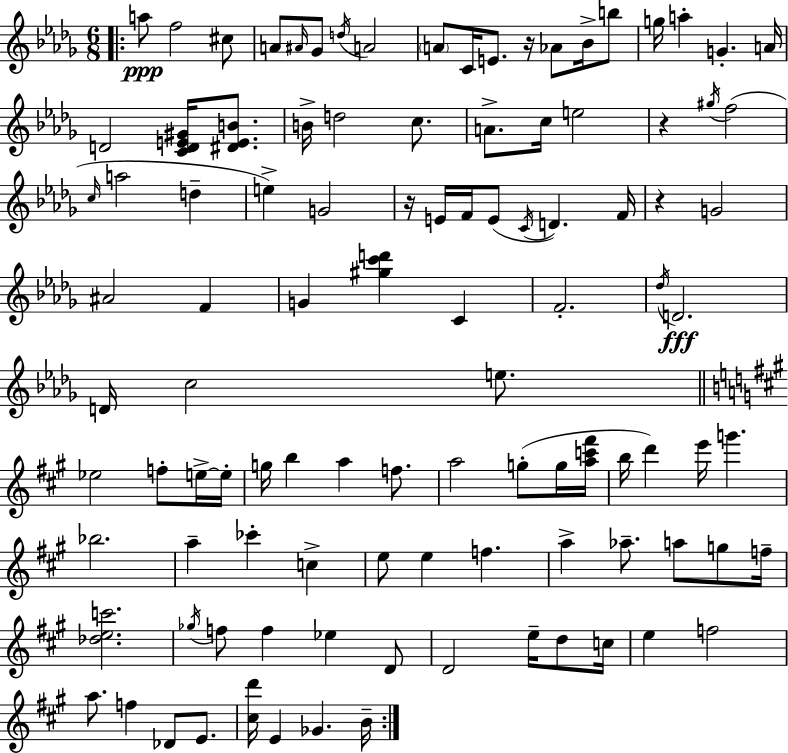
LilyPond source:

{
  \clef treble
  \numericTimeSignature
  \time 6/8
  \key bes \minor
  \repeat volta 2 { \bar ".|:" a''8\ppp f''2 cis''8 | a'8 \grace { ais'16 } ges'8 \acciaccatura { d''16 } a'2 | \parenthesize a'8 c'16 e'8. r16 aes'8 bes'16-> b''8 | g''16 a''4-. g'4.-. a'16 | \break d'2 <c' d' e' gis'>16 <dis' e' b'>8. | b'16-> d''2 c''8. | a'8.-> c''16 e''2 | r4 \acciaccatura { gis''16 }( f''2 | \break \grace { c''16 } a''2 d''4-- | e''4->) g'2 | r16 e'16 f'16 e'8( \acciaccatura { c'16 } d'4.) f'16 | r4 g'2 | \break ais'2 f'4 | g'4 <gis'' c''' d'''>4 c'4 | f'2.-. | \acciaccatura { des''16 } d'2.\fff | \break d'16 c''2 e''8. | \bar "||" \break \key a \major ees''2 f''8-. e''16->~ e''16-. | g''16 b''4 a''4 f''8. | a''2 g''8-.( g''16 <a'' c''' fis'''>16 | b''16 d'''4) e'''16 g'''4. | \break bes''2. | a''4-- ces'''4-. c''4-> | e''8 e''4 f''4. | a''4-> aes''8.-- a''8 g''8 f''16-- | \break <des'' e'' c'''>2. | \acciaccatura { ges''16 } f''8 f''4 ees''4 d'8 | d'2 e''16-- d''8 c''16 | e''4 f''2 | \break a''8. f''4 des'8 e'8. | <cis'' d'''>16 e'4 ges'4. b'16-- | }
}